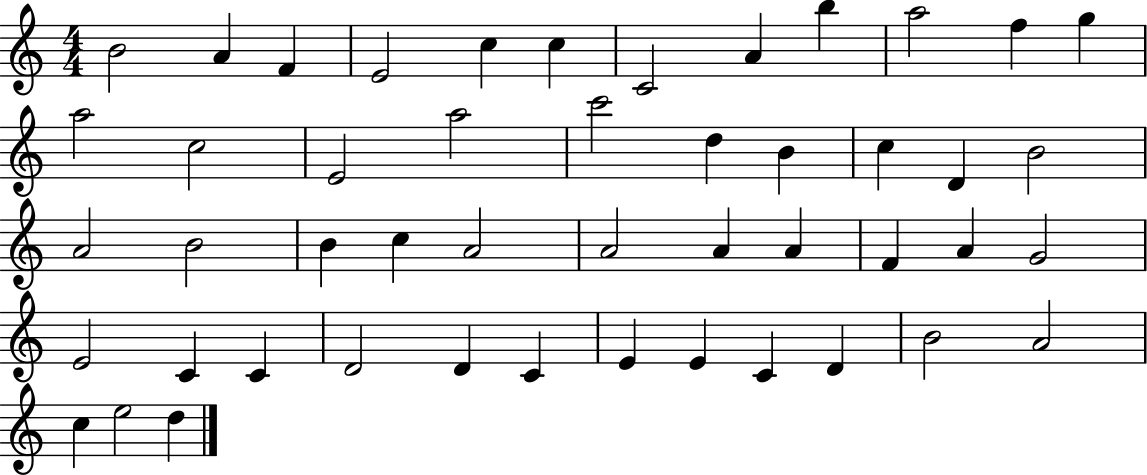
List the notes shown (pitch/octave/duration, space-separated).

B4/h A4/q F4/q E4/h C5/q C5/q C4/h A4/q B5/q A5/h F5/q G5/q A5/h C5/h E4/h A5/h C6/h D5/q B4/q C5/q D4/q B4/h A4/h B4/h B4/q C5/q A4/h A4/h A4/q A4/q F4/q A4/q G4/h E4/h C4/q C4/q D4/h D4/q C4/q E4/q E4/q C4/q D4/q B4/h A4/h C5/q E5/h D5/q